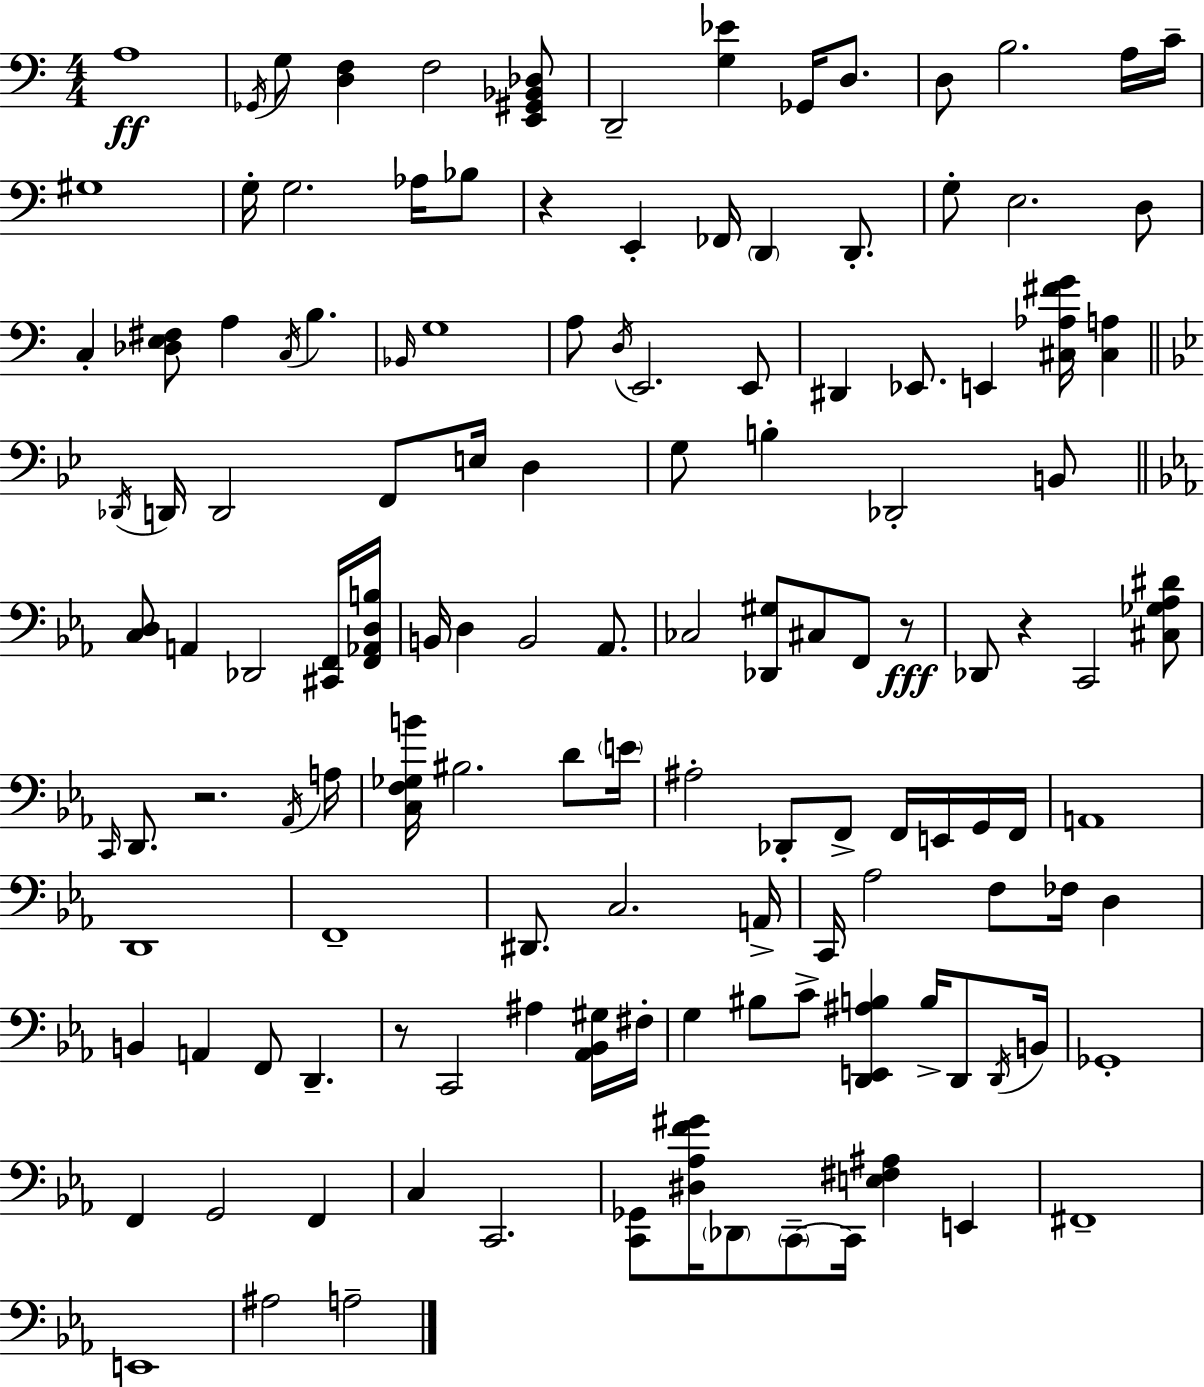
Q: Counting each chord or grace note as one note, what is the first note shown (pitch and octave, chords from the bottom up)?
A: A3